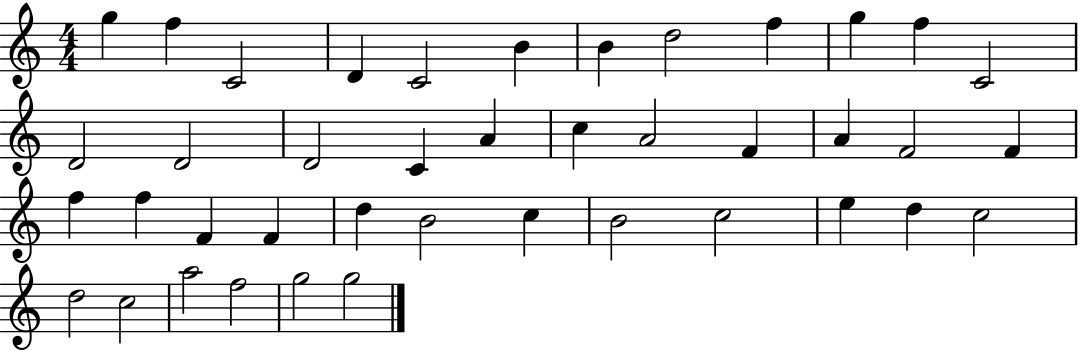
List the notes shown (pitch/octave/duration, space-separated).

G5/q F5/q C4/h D4/q C4/h B4/q B4/q D5/h F5/q G5/q F5/q C4/h D4/h D4/h D4/h C4/q A4/q C5/q A4/h F4/q A4/q F4/h F4/q F5/q F5/q F4/q F4/q D5/q B4/h C5/q B4/h C5/h E5/q D5/q C5/h D5/h C5/h A5/h F5/h G5/h G5/h